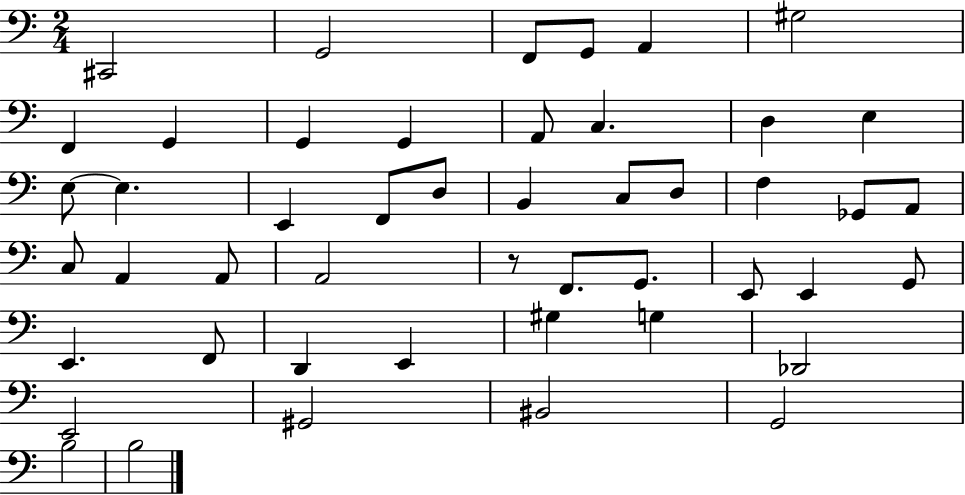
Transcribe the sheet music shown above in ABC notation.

X:1
T:
M:2/4
L:1/8
K:C clef=bass
^C,,4 | G,,4 | F,, G,, A,,2 | ^G,4 |
F,,2 G,,2 | G,,2 G,,2 | A,, C,3 | D,2 E,2 |
E,- E,3 | E,,2 F,, D, | B,,2 C, D, | F,2 _G,, A,, |
C, A,,2 A,, | A,,4 | z F,,3/2 G,,3/2 | E,, E,,2 G,, |
E,,3 F,, | D,,2 E,,2 | ^G,2 =G,2 | _D,,4 |
E,,4 | ^G,,4 | ^B,,4 | G,,4 |
B,4 | B,4 |]